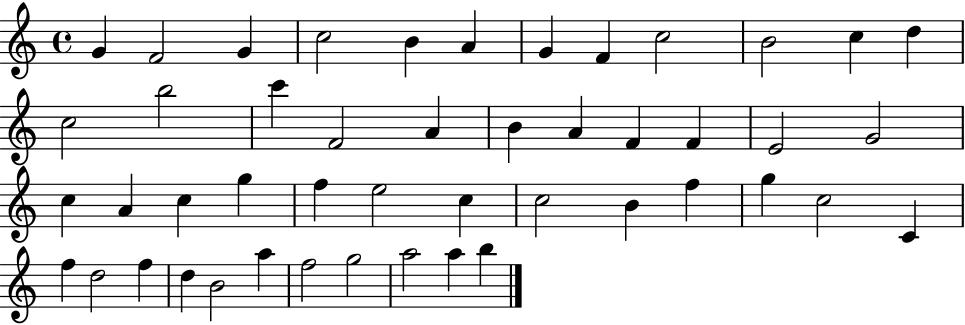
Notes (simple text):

G4/q F4/h G4/q C5/h B4/q A4/q G4/q F4/q C5/h B4/h C5/q D5/q C5/h B5/h C6/q F4/h A4/q B4/q A4/q F4/q F4/q E4/h G4/h C5/q A4/q C5/q G5/q F5/q E5/h C5/q C5/h B4/q F5/q G5/q C5/h C4/q F5/q D5/h F5/q D5/q B4/h A5/q F5/h G5/h A5/h A5/q B5/q